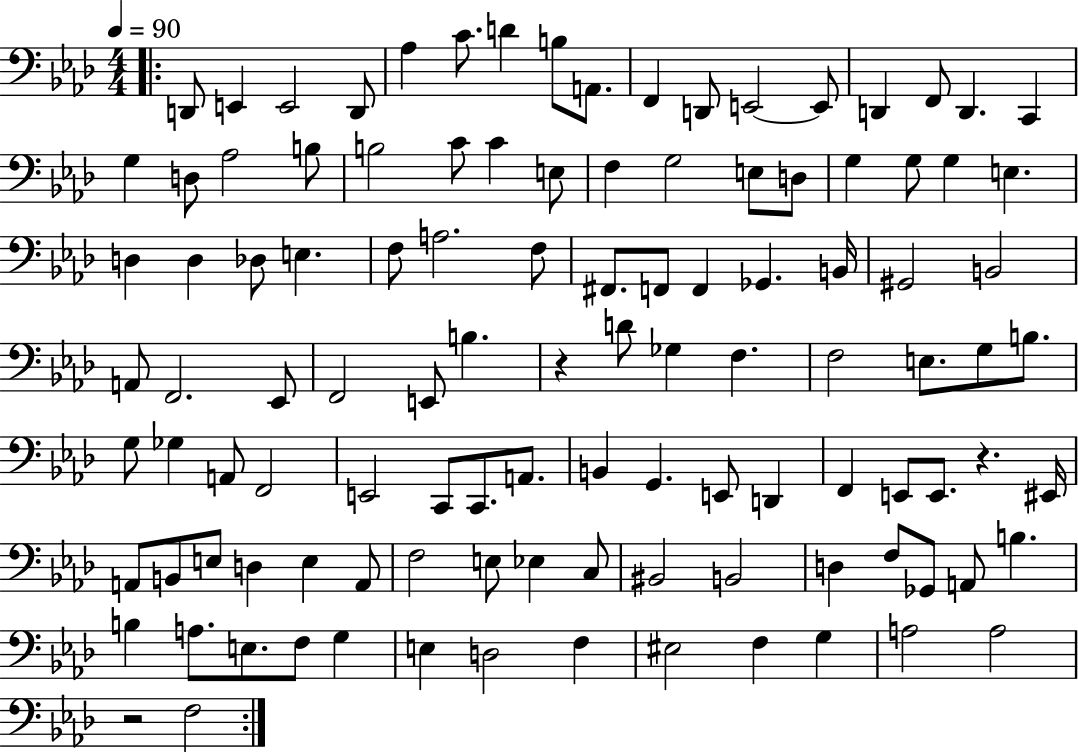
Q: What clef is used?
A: bass